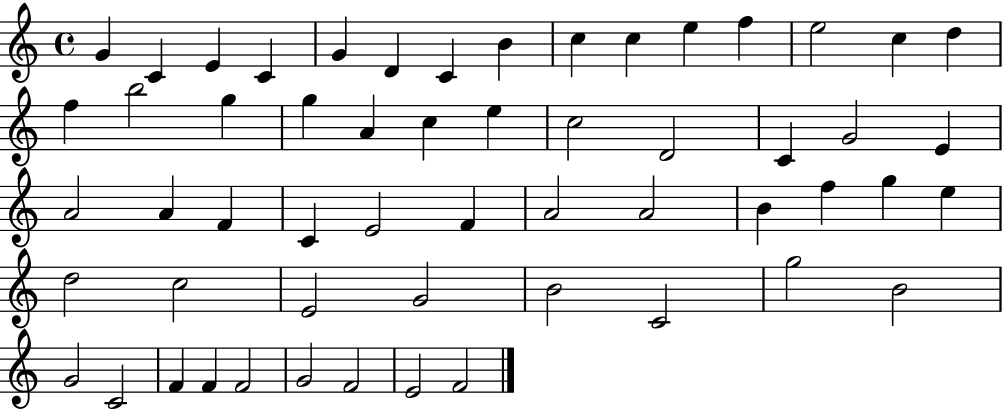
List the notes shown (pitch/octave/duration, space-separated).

G4/q C4/q E4/q C4/q G4/q D4/q C4/q B4/q C5/q C5/q E5/q F5/q E5/h C5/q D5/q F5/q B5/h G5/q G5/q A4/q C5/q E5/q C5/h D4/h C4/q G4/h E4/q A4/h A4/q F4/q C4/q E4/h F4/q A4/h A4/h B4/q F5/q G5/q E5/q D5/h C5/h E4/h G4/h B4/h C4/h G5/h B4/h G4/h C4/h F4/q F4/q F4/h G4/h F4/h E4/h F4/h